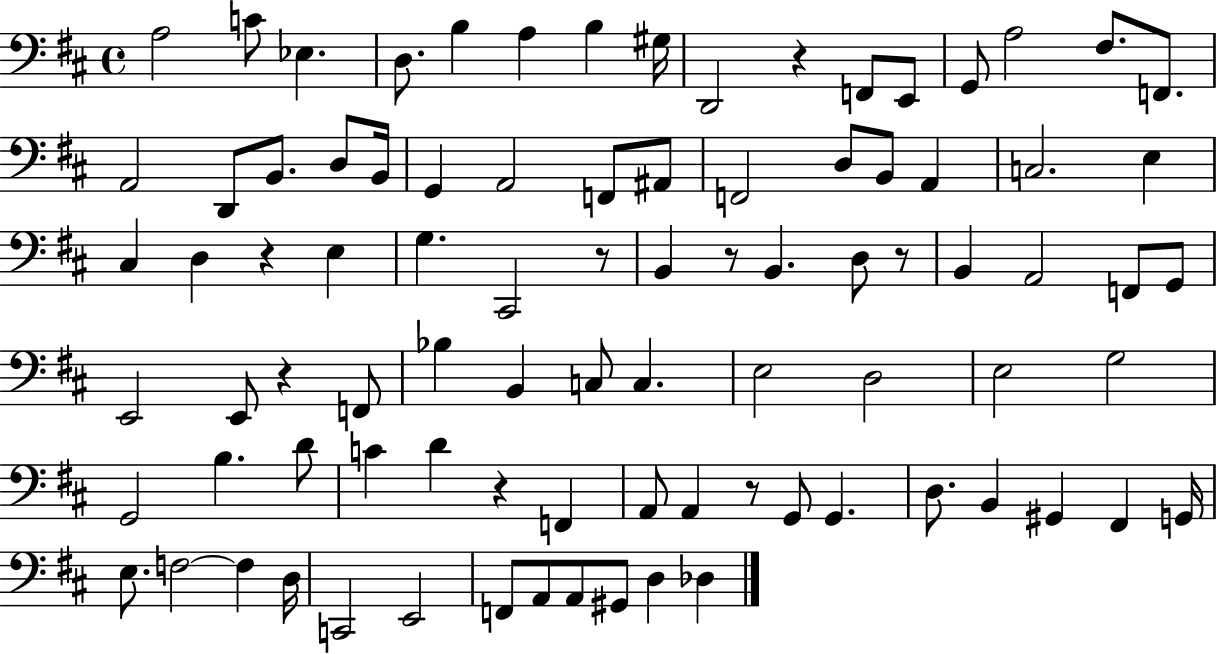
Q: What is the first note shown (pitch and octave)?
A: A3